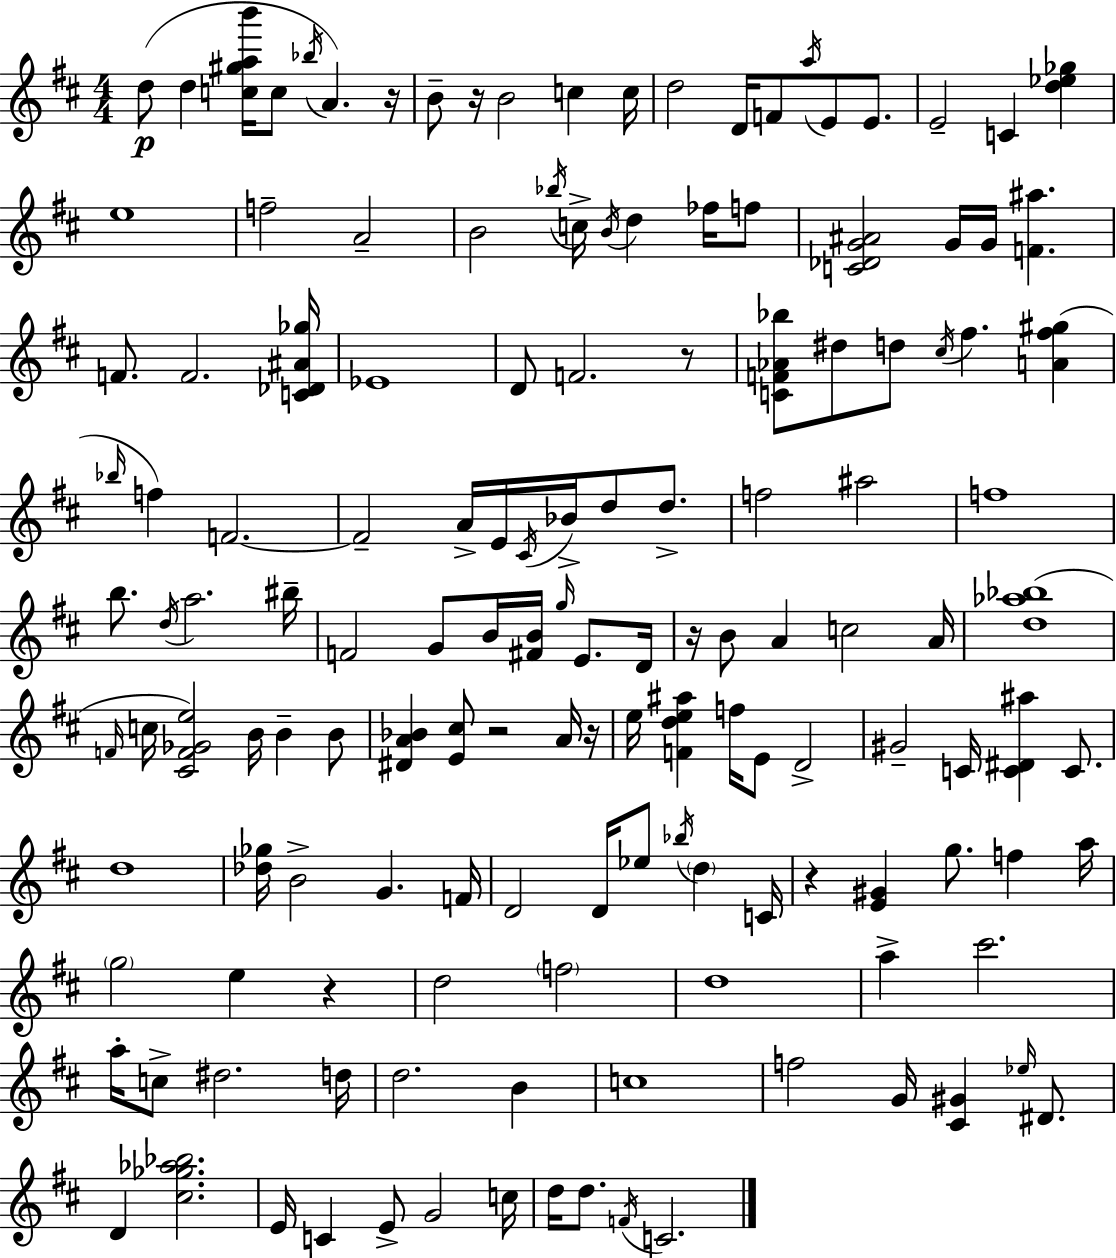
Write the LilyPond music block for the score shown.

{
  \clef treble
  \numericTimeSignature
  \time 4/4
  \key d \major
  d''8(\p d''4 <c'' gis'' a'' b'''>16 c''8 \acciaccatura { bes''16 } a'4.) r16 | b'8-- r16 b'2 c''4 c''16 | d''2 d'16 f'8 \acciaccatura { a''16 } e'8 e'8. | e'2-- c'4 <d'' ees'' ges''>4 | \break e''1 | f''2-- a'2-- | b'2 \acciaccatura { bes''16 } c''16-> \acciaccatura { b'16 } d''4 fes''16 f''8 | <c' des' g' ais'>2 g'16 g'16 <f' ais''>4. | \break f'8. f'2. <c' des' ais' ges''>16 | ees'1 | d'8 f'2. r8 | <c' f' aes' bes''>8 dis''8 d''8 \acciaccatura { cis''16 } fis''4. <a' fis'' gis''>4( | \break \grace { bes''16 } f''4) f'2.~ | f'2-- a'16-> e'16 \acciaccatura { cis'16 } bes'16-> d''8 d''8.-> | f''2 ais''2 | f''1 | \break b''8. \acciaccatura { d''16 } a''2. bis''16-- | f'2 g'8 b'16 <fis' b'>16 \grace { g''16 } e'8. d'16 | r16 b'8 a'4 c''2 a'16 | <d'' aes'' bes''>1( | \break \grace { f'16 } c''16 <cis' f' ges' e''>2) b'16 b'4-- b'8 | <dis' a' bes'>4 <e' cis''>8 r2 a'16 r16 | e''16 <f' d'' e'' ais''>4 f''16 e'8 d'2-> | gis'2-- c'16 <c' dis' ais''>4 c'8. | \break d''1 | <des'' ges''>16 b'2-> g'4. f'16 | d'2 d'16 ees''8 \acciaccatura { bes''16 } \parenthesize d''4 c'16 | r4 <e' gis'>4 g''8. f''4 a''16 | \break \parenthesize g''2 e''4 r4 | d''2 \parenthesize f''2 | d''1 | a''4-> cis'''2. | \break a''16-. c''8-> dis''2. d''16 | d''2. b'4 | c''1 | f''2 g'16 <cis' gis'>4 \grace { ees''16 } dis'8. | \break d'4 <cis'' ges'' aes'' bes''>2. | e'16 c'4 e'8-> g'2 c''16 | d''16 d''8. \acciaccatura { f'16 } c'2. | \bar "|."
}